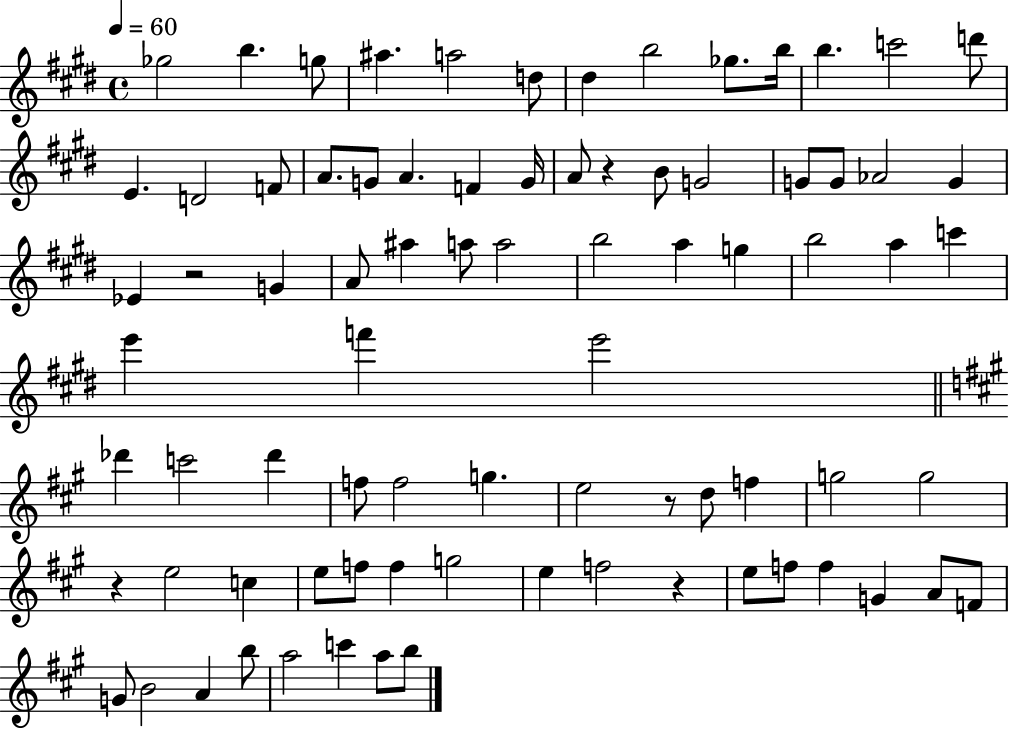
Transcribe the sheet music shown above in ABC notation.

X:1
T:
M:C
L:1/8
Q:1/4=60
K:E
_g4 b3 =g | ^a3 =a4 =d | d2 b4 _g3/2 b/2 | b3 =c'4 =d' |
E3 =D4 =F | A3/2 =G A3 =F2 =G/2 | A z2 B =G4 | =G =G _A4 =G2 |
_E2 z4 =G2 | A ^a2 =a =a4 | b4 a2 =g2 | b4 a2 =c'2 |
e'2 =f'2 e'4 ||
K:A
_d'2 =c'4 _d'2 | =f =f4 =g3 | e4 z d =f2 | =g4 =g4 |
z2 e4 =c2 | e =f =f2 =g4 | e2 =f4 z2 | e =f =f2 =G2 A =F |
=G B4 A2 b | a4 =c'2 a b |]